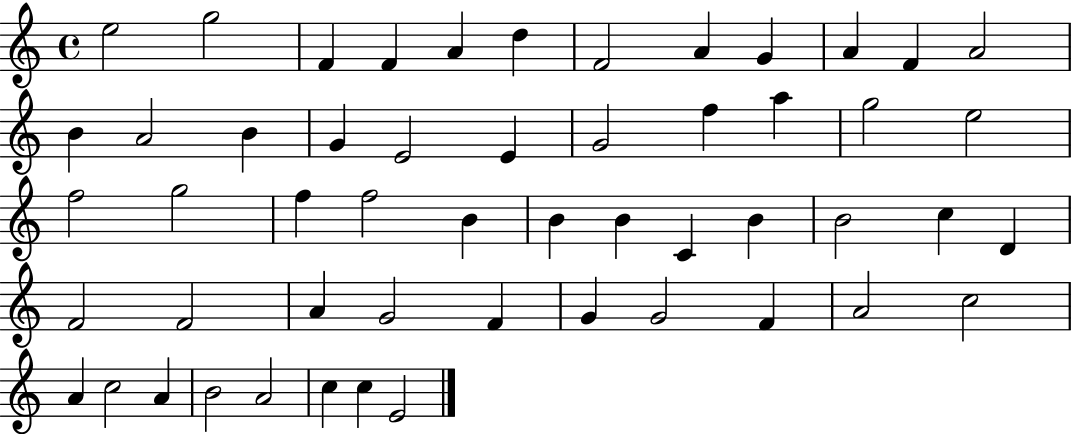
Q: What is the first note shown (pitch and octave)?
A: E5